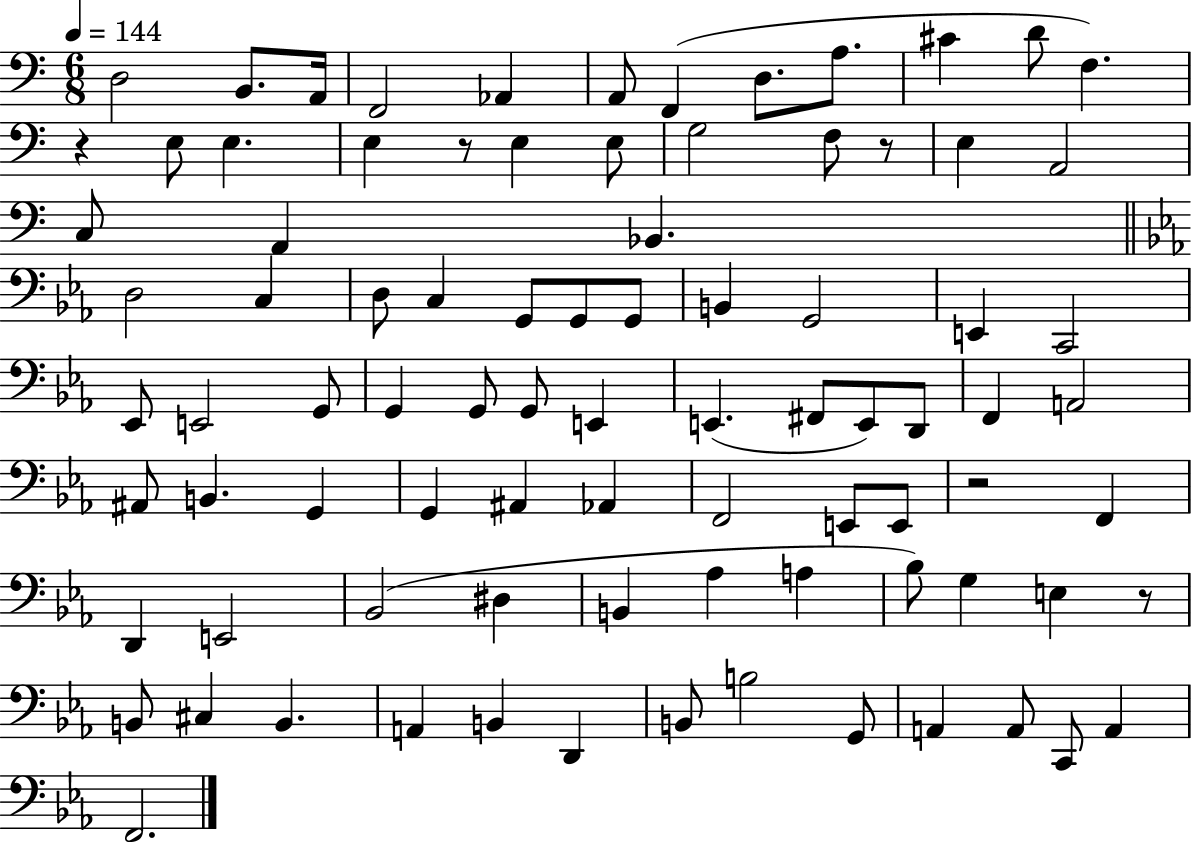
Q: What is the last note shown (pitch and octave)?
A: F2